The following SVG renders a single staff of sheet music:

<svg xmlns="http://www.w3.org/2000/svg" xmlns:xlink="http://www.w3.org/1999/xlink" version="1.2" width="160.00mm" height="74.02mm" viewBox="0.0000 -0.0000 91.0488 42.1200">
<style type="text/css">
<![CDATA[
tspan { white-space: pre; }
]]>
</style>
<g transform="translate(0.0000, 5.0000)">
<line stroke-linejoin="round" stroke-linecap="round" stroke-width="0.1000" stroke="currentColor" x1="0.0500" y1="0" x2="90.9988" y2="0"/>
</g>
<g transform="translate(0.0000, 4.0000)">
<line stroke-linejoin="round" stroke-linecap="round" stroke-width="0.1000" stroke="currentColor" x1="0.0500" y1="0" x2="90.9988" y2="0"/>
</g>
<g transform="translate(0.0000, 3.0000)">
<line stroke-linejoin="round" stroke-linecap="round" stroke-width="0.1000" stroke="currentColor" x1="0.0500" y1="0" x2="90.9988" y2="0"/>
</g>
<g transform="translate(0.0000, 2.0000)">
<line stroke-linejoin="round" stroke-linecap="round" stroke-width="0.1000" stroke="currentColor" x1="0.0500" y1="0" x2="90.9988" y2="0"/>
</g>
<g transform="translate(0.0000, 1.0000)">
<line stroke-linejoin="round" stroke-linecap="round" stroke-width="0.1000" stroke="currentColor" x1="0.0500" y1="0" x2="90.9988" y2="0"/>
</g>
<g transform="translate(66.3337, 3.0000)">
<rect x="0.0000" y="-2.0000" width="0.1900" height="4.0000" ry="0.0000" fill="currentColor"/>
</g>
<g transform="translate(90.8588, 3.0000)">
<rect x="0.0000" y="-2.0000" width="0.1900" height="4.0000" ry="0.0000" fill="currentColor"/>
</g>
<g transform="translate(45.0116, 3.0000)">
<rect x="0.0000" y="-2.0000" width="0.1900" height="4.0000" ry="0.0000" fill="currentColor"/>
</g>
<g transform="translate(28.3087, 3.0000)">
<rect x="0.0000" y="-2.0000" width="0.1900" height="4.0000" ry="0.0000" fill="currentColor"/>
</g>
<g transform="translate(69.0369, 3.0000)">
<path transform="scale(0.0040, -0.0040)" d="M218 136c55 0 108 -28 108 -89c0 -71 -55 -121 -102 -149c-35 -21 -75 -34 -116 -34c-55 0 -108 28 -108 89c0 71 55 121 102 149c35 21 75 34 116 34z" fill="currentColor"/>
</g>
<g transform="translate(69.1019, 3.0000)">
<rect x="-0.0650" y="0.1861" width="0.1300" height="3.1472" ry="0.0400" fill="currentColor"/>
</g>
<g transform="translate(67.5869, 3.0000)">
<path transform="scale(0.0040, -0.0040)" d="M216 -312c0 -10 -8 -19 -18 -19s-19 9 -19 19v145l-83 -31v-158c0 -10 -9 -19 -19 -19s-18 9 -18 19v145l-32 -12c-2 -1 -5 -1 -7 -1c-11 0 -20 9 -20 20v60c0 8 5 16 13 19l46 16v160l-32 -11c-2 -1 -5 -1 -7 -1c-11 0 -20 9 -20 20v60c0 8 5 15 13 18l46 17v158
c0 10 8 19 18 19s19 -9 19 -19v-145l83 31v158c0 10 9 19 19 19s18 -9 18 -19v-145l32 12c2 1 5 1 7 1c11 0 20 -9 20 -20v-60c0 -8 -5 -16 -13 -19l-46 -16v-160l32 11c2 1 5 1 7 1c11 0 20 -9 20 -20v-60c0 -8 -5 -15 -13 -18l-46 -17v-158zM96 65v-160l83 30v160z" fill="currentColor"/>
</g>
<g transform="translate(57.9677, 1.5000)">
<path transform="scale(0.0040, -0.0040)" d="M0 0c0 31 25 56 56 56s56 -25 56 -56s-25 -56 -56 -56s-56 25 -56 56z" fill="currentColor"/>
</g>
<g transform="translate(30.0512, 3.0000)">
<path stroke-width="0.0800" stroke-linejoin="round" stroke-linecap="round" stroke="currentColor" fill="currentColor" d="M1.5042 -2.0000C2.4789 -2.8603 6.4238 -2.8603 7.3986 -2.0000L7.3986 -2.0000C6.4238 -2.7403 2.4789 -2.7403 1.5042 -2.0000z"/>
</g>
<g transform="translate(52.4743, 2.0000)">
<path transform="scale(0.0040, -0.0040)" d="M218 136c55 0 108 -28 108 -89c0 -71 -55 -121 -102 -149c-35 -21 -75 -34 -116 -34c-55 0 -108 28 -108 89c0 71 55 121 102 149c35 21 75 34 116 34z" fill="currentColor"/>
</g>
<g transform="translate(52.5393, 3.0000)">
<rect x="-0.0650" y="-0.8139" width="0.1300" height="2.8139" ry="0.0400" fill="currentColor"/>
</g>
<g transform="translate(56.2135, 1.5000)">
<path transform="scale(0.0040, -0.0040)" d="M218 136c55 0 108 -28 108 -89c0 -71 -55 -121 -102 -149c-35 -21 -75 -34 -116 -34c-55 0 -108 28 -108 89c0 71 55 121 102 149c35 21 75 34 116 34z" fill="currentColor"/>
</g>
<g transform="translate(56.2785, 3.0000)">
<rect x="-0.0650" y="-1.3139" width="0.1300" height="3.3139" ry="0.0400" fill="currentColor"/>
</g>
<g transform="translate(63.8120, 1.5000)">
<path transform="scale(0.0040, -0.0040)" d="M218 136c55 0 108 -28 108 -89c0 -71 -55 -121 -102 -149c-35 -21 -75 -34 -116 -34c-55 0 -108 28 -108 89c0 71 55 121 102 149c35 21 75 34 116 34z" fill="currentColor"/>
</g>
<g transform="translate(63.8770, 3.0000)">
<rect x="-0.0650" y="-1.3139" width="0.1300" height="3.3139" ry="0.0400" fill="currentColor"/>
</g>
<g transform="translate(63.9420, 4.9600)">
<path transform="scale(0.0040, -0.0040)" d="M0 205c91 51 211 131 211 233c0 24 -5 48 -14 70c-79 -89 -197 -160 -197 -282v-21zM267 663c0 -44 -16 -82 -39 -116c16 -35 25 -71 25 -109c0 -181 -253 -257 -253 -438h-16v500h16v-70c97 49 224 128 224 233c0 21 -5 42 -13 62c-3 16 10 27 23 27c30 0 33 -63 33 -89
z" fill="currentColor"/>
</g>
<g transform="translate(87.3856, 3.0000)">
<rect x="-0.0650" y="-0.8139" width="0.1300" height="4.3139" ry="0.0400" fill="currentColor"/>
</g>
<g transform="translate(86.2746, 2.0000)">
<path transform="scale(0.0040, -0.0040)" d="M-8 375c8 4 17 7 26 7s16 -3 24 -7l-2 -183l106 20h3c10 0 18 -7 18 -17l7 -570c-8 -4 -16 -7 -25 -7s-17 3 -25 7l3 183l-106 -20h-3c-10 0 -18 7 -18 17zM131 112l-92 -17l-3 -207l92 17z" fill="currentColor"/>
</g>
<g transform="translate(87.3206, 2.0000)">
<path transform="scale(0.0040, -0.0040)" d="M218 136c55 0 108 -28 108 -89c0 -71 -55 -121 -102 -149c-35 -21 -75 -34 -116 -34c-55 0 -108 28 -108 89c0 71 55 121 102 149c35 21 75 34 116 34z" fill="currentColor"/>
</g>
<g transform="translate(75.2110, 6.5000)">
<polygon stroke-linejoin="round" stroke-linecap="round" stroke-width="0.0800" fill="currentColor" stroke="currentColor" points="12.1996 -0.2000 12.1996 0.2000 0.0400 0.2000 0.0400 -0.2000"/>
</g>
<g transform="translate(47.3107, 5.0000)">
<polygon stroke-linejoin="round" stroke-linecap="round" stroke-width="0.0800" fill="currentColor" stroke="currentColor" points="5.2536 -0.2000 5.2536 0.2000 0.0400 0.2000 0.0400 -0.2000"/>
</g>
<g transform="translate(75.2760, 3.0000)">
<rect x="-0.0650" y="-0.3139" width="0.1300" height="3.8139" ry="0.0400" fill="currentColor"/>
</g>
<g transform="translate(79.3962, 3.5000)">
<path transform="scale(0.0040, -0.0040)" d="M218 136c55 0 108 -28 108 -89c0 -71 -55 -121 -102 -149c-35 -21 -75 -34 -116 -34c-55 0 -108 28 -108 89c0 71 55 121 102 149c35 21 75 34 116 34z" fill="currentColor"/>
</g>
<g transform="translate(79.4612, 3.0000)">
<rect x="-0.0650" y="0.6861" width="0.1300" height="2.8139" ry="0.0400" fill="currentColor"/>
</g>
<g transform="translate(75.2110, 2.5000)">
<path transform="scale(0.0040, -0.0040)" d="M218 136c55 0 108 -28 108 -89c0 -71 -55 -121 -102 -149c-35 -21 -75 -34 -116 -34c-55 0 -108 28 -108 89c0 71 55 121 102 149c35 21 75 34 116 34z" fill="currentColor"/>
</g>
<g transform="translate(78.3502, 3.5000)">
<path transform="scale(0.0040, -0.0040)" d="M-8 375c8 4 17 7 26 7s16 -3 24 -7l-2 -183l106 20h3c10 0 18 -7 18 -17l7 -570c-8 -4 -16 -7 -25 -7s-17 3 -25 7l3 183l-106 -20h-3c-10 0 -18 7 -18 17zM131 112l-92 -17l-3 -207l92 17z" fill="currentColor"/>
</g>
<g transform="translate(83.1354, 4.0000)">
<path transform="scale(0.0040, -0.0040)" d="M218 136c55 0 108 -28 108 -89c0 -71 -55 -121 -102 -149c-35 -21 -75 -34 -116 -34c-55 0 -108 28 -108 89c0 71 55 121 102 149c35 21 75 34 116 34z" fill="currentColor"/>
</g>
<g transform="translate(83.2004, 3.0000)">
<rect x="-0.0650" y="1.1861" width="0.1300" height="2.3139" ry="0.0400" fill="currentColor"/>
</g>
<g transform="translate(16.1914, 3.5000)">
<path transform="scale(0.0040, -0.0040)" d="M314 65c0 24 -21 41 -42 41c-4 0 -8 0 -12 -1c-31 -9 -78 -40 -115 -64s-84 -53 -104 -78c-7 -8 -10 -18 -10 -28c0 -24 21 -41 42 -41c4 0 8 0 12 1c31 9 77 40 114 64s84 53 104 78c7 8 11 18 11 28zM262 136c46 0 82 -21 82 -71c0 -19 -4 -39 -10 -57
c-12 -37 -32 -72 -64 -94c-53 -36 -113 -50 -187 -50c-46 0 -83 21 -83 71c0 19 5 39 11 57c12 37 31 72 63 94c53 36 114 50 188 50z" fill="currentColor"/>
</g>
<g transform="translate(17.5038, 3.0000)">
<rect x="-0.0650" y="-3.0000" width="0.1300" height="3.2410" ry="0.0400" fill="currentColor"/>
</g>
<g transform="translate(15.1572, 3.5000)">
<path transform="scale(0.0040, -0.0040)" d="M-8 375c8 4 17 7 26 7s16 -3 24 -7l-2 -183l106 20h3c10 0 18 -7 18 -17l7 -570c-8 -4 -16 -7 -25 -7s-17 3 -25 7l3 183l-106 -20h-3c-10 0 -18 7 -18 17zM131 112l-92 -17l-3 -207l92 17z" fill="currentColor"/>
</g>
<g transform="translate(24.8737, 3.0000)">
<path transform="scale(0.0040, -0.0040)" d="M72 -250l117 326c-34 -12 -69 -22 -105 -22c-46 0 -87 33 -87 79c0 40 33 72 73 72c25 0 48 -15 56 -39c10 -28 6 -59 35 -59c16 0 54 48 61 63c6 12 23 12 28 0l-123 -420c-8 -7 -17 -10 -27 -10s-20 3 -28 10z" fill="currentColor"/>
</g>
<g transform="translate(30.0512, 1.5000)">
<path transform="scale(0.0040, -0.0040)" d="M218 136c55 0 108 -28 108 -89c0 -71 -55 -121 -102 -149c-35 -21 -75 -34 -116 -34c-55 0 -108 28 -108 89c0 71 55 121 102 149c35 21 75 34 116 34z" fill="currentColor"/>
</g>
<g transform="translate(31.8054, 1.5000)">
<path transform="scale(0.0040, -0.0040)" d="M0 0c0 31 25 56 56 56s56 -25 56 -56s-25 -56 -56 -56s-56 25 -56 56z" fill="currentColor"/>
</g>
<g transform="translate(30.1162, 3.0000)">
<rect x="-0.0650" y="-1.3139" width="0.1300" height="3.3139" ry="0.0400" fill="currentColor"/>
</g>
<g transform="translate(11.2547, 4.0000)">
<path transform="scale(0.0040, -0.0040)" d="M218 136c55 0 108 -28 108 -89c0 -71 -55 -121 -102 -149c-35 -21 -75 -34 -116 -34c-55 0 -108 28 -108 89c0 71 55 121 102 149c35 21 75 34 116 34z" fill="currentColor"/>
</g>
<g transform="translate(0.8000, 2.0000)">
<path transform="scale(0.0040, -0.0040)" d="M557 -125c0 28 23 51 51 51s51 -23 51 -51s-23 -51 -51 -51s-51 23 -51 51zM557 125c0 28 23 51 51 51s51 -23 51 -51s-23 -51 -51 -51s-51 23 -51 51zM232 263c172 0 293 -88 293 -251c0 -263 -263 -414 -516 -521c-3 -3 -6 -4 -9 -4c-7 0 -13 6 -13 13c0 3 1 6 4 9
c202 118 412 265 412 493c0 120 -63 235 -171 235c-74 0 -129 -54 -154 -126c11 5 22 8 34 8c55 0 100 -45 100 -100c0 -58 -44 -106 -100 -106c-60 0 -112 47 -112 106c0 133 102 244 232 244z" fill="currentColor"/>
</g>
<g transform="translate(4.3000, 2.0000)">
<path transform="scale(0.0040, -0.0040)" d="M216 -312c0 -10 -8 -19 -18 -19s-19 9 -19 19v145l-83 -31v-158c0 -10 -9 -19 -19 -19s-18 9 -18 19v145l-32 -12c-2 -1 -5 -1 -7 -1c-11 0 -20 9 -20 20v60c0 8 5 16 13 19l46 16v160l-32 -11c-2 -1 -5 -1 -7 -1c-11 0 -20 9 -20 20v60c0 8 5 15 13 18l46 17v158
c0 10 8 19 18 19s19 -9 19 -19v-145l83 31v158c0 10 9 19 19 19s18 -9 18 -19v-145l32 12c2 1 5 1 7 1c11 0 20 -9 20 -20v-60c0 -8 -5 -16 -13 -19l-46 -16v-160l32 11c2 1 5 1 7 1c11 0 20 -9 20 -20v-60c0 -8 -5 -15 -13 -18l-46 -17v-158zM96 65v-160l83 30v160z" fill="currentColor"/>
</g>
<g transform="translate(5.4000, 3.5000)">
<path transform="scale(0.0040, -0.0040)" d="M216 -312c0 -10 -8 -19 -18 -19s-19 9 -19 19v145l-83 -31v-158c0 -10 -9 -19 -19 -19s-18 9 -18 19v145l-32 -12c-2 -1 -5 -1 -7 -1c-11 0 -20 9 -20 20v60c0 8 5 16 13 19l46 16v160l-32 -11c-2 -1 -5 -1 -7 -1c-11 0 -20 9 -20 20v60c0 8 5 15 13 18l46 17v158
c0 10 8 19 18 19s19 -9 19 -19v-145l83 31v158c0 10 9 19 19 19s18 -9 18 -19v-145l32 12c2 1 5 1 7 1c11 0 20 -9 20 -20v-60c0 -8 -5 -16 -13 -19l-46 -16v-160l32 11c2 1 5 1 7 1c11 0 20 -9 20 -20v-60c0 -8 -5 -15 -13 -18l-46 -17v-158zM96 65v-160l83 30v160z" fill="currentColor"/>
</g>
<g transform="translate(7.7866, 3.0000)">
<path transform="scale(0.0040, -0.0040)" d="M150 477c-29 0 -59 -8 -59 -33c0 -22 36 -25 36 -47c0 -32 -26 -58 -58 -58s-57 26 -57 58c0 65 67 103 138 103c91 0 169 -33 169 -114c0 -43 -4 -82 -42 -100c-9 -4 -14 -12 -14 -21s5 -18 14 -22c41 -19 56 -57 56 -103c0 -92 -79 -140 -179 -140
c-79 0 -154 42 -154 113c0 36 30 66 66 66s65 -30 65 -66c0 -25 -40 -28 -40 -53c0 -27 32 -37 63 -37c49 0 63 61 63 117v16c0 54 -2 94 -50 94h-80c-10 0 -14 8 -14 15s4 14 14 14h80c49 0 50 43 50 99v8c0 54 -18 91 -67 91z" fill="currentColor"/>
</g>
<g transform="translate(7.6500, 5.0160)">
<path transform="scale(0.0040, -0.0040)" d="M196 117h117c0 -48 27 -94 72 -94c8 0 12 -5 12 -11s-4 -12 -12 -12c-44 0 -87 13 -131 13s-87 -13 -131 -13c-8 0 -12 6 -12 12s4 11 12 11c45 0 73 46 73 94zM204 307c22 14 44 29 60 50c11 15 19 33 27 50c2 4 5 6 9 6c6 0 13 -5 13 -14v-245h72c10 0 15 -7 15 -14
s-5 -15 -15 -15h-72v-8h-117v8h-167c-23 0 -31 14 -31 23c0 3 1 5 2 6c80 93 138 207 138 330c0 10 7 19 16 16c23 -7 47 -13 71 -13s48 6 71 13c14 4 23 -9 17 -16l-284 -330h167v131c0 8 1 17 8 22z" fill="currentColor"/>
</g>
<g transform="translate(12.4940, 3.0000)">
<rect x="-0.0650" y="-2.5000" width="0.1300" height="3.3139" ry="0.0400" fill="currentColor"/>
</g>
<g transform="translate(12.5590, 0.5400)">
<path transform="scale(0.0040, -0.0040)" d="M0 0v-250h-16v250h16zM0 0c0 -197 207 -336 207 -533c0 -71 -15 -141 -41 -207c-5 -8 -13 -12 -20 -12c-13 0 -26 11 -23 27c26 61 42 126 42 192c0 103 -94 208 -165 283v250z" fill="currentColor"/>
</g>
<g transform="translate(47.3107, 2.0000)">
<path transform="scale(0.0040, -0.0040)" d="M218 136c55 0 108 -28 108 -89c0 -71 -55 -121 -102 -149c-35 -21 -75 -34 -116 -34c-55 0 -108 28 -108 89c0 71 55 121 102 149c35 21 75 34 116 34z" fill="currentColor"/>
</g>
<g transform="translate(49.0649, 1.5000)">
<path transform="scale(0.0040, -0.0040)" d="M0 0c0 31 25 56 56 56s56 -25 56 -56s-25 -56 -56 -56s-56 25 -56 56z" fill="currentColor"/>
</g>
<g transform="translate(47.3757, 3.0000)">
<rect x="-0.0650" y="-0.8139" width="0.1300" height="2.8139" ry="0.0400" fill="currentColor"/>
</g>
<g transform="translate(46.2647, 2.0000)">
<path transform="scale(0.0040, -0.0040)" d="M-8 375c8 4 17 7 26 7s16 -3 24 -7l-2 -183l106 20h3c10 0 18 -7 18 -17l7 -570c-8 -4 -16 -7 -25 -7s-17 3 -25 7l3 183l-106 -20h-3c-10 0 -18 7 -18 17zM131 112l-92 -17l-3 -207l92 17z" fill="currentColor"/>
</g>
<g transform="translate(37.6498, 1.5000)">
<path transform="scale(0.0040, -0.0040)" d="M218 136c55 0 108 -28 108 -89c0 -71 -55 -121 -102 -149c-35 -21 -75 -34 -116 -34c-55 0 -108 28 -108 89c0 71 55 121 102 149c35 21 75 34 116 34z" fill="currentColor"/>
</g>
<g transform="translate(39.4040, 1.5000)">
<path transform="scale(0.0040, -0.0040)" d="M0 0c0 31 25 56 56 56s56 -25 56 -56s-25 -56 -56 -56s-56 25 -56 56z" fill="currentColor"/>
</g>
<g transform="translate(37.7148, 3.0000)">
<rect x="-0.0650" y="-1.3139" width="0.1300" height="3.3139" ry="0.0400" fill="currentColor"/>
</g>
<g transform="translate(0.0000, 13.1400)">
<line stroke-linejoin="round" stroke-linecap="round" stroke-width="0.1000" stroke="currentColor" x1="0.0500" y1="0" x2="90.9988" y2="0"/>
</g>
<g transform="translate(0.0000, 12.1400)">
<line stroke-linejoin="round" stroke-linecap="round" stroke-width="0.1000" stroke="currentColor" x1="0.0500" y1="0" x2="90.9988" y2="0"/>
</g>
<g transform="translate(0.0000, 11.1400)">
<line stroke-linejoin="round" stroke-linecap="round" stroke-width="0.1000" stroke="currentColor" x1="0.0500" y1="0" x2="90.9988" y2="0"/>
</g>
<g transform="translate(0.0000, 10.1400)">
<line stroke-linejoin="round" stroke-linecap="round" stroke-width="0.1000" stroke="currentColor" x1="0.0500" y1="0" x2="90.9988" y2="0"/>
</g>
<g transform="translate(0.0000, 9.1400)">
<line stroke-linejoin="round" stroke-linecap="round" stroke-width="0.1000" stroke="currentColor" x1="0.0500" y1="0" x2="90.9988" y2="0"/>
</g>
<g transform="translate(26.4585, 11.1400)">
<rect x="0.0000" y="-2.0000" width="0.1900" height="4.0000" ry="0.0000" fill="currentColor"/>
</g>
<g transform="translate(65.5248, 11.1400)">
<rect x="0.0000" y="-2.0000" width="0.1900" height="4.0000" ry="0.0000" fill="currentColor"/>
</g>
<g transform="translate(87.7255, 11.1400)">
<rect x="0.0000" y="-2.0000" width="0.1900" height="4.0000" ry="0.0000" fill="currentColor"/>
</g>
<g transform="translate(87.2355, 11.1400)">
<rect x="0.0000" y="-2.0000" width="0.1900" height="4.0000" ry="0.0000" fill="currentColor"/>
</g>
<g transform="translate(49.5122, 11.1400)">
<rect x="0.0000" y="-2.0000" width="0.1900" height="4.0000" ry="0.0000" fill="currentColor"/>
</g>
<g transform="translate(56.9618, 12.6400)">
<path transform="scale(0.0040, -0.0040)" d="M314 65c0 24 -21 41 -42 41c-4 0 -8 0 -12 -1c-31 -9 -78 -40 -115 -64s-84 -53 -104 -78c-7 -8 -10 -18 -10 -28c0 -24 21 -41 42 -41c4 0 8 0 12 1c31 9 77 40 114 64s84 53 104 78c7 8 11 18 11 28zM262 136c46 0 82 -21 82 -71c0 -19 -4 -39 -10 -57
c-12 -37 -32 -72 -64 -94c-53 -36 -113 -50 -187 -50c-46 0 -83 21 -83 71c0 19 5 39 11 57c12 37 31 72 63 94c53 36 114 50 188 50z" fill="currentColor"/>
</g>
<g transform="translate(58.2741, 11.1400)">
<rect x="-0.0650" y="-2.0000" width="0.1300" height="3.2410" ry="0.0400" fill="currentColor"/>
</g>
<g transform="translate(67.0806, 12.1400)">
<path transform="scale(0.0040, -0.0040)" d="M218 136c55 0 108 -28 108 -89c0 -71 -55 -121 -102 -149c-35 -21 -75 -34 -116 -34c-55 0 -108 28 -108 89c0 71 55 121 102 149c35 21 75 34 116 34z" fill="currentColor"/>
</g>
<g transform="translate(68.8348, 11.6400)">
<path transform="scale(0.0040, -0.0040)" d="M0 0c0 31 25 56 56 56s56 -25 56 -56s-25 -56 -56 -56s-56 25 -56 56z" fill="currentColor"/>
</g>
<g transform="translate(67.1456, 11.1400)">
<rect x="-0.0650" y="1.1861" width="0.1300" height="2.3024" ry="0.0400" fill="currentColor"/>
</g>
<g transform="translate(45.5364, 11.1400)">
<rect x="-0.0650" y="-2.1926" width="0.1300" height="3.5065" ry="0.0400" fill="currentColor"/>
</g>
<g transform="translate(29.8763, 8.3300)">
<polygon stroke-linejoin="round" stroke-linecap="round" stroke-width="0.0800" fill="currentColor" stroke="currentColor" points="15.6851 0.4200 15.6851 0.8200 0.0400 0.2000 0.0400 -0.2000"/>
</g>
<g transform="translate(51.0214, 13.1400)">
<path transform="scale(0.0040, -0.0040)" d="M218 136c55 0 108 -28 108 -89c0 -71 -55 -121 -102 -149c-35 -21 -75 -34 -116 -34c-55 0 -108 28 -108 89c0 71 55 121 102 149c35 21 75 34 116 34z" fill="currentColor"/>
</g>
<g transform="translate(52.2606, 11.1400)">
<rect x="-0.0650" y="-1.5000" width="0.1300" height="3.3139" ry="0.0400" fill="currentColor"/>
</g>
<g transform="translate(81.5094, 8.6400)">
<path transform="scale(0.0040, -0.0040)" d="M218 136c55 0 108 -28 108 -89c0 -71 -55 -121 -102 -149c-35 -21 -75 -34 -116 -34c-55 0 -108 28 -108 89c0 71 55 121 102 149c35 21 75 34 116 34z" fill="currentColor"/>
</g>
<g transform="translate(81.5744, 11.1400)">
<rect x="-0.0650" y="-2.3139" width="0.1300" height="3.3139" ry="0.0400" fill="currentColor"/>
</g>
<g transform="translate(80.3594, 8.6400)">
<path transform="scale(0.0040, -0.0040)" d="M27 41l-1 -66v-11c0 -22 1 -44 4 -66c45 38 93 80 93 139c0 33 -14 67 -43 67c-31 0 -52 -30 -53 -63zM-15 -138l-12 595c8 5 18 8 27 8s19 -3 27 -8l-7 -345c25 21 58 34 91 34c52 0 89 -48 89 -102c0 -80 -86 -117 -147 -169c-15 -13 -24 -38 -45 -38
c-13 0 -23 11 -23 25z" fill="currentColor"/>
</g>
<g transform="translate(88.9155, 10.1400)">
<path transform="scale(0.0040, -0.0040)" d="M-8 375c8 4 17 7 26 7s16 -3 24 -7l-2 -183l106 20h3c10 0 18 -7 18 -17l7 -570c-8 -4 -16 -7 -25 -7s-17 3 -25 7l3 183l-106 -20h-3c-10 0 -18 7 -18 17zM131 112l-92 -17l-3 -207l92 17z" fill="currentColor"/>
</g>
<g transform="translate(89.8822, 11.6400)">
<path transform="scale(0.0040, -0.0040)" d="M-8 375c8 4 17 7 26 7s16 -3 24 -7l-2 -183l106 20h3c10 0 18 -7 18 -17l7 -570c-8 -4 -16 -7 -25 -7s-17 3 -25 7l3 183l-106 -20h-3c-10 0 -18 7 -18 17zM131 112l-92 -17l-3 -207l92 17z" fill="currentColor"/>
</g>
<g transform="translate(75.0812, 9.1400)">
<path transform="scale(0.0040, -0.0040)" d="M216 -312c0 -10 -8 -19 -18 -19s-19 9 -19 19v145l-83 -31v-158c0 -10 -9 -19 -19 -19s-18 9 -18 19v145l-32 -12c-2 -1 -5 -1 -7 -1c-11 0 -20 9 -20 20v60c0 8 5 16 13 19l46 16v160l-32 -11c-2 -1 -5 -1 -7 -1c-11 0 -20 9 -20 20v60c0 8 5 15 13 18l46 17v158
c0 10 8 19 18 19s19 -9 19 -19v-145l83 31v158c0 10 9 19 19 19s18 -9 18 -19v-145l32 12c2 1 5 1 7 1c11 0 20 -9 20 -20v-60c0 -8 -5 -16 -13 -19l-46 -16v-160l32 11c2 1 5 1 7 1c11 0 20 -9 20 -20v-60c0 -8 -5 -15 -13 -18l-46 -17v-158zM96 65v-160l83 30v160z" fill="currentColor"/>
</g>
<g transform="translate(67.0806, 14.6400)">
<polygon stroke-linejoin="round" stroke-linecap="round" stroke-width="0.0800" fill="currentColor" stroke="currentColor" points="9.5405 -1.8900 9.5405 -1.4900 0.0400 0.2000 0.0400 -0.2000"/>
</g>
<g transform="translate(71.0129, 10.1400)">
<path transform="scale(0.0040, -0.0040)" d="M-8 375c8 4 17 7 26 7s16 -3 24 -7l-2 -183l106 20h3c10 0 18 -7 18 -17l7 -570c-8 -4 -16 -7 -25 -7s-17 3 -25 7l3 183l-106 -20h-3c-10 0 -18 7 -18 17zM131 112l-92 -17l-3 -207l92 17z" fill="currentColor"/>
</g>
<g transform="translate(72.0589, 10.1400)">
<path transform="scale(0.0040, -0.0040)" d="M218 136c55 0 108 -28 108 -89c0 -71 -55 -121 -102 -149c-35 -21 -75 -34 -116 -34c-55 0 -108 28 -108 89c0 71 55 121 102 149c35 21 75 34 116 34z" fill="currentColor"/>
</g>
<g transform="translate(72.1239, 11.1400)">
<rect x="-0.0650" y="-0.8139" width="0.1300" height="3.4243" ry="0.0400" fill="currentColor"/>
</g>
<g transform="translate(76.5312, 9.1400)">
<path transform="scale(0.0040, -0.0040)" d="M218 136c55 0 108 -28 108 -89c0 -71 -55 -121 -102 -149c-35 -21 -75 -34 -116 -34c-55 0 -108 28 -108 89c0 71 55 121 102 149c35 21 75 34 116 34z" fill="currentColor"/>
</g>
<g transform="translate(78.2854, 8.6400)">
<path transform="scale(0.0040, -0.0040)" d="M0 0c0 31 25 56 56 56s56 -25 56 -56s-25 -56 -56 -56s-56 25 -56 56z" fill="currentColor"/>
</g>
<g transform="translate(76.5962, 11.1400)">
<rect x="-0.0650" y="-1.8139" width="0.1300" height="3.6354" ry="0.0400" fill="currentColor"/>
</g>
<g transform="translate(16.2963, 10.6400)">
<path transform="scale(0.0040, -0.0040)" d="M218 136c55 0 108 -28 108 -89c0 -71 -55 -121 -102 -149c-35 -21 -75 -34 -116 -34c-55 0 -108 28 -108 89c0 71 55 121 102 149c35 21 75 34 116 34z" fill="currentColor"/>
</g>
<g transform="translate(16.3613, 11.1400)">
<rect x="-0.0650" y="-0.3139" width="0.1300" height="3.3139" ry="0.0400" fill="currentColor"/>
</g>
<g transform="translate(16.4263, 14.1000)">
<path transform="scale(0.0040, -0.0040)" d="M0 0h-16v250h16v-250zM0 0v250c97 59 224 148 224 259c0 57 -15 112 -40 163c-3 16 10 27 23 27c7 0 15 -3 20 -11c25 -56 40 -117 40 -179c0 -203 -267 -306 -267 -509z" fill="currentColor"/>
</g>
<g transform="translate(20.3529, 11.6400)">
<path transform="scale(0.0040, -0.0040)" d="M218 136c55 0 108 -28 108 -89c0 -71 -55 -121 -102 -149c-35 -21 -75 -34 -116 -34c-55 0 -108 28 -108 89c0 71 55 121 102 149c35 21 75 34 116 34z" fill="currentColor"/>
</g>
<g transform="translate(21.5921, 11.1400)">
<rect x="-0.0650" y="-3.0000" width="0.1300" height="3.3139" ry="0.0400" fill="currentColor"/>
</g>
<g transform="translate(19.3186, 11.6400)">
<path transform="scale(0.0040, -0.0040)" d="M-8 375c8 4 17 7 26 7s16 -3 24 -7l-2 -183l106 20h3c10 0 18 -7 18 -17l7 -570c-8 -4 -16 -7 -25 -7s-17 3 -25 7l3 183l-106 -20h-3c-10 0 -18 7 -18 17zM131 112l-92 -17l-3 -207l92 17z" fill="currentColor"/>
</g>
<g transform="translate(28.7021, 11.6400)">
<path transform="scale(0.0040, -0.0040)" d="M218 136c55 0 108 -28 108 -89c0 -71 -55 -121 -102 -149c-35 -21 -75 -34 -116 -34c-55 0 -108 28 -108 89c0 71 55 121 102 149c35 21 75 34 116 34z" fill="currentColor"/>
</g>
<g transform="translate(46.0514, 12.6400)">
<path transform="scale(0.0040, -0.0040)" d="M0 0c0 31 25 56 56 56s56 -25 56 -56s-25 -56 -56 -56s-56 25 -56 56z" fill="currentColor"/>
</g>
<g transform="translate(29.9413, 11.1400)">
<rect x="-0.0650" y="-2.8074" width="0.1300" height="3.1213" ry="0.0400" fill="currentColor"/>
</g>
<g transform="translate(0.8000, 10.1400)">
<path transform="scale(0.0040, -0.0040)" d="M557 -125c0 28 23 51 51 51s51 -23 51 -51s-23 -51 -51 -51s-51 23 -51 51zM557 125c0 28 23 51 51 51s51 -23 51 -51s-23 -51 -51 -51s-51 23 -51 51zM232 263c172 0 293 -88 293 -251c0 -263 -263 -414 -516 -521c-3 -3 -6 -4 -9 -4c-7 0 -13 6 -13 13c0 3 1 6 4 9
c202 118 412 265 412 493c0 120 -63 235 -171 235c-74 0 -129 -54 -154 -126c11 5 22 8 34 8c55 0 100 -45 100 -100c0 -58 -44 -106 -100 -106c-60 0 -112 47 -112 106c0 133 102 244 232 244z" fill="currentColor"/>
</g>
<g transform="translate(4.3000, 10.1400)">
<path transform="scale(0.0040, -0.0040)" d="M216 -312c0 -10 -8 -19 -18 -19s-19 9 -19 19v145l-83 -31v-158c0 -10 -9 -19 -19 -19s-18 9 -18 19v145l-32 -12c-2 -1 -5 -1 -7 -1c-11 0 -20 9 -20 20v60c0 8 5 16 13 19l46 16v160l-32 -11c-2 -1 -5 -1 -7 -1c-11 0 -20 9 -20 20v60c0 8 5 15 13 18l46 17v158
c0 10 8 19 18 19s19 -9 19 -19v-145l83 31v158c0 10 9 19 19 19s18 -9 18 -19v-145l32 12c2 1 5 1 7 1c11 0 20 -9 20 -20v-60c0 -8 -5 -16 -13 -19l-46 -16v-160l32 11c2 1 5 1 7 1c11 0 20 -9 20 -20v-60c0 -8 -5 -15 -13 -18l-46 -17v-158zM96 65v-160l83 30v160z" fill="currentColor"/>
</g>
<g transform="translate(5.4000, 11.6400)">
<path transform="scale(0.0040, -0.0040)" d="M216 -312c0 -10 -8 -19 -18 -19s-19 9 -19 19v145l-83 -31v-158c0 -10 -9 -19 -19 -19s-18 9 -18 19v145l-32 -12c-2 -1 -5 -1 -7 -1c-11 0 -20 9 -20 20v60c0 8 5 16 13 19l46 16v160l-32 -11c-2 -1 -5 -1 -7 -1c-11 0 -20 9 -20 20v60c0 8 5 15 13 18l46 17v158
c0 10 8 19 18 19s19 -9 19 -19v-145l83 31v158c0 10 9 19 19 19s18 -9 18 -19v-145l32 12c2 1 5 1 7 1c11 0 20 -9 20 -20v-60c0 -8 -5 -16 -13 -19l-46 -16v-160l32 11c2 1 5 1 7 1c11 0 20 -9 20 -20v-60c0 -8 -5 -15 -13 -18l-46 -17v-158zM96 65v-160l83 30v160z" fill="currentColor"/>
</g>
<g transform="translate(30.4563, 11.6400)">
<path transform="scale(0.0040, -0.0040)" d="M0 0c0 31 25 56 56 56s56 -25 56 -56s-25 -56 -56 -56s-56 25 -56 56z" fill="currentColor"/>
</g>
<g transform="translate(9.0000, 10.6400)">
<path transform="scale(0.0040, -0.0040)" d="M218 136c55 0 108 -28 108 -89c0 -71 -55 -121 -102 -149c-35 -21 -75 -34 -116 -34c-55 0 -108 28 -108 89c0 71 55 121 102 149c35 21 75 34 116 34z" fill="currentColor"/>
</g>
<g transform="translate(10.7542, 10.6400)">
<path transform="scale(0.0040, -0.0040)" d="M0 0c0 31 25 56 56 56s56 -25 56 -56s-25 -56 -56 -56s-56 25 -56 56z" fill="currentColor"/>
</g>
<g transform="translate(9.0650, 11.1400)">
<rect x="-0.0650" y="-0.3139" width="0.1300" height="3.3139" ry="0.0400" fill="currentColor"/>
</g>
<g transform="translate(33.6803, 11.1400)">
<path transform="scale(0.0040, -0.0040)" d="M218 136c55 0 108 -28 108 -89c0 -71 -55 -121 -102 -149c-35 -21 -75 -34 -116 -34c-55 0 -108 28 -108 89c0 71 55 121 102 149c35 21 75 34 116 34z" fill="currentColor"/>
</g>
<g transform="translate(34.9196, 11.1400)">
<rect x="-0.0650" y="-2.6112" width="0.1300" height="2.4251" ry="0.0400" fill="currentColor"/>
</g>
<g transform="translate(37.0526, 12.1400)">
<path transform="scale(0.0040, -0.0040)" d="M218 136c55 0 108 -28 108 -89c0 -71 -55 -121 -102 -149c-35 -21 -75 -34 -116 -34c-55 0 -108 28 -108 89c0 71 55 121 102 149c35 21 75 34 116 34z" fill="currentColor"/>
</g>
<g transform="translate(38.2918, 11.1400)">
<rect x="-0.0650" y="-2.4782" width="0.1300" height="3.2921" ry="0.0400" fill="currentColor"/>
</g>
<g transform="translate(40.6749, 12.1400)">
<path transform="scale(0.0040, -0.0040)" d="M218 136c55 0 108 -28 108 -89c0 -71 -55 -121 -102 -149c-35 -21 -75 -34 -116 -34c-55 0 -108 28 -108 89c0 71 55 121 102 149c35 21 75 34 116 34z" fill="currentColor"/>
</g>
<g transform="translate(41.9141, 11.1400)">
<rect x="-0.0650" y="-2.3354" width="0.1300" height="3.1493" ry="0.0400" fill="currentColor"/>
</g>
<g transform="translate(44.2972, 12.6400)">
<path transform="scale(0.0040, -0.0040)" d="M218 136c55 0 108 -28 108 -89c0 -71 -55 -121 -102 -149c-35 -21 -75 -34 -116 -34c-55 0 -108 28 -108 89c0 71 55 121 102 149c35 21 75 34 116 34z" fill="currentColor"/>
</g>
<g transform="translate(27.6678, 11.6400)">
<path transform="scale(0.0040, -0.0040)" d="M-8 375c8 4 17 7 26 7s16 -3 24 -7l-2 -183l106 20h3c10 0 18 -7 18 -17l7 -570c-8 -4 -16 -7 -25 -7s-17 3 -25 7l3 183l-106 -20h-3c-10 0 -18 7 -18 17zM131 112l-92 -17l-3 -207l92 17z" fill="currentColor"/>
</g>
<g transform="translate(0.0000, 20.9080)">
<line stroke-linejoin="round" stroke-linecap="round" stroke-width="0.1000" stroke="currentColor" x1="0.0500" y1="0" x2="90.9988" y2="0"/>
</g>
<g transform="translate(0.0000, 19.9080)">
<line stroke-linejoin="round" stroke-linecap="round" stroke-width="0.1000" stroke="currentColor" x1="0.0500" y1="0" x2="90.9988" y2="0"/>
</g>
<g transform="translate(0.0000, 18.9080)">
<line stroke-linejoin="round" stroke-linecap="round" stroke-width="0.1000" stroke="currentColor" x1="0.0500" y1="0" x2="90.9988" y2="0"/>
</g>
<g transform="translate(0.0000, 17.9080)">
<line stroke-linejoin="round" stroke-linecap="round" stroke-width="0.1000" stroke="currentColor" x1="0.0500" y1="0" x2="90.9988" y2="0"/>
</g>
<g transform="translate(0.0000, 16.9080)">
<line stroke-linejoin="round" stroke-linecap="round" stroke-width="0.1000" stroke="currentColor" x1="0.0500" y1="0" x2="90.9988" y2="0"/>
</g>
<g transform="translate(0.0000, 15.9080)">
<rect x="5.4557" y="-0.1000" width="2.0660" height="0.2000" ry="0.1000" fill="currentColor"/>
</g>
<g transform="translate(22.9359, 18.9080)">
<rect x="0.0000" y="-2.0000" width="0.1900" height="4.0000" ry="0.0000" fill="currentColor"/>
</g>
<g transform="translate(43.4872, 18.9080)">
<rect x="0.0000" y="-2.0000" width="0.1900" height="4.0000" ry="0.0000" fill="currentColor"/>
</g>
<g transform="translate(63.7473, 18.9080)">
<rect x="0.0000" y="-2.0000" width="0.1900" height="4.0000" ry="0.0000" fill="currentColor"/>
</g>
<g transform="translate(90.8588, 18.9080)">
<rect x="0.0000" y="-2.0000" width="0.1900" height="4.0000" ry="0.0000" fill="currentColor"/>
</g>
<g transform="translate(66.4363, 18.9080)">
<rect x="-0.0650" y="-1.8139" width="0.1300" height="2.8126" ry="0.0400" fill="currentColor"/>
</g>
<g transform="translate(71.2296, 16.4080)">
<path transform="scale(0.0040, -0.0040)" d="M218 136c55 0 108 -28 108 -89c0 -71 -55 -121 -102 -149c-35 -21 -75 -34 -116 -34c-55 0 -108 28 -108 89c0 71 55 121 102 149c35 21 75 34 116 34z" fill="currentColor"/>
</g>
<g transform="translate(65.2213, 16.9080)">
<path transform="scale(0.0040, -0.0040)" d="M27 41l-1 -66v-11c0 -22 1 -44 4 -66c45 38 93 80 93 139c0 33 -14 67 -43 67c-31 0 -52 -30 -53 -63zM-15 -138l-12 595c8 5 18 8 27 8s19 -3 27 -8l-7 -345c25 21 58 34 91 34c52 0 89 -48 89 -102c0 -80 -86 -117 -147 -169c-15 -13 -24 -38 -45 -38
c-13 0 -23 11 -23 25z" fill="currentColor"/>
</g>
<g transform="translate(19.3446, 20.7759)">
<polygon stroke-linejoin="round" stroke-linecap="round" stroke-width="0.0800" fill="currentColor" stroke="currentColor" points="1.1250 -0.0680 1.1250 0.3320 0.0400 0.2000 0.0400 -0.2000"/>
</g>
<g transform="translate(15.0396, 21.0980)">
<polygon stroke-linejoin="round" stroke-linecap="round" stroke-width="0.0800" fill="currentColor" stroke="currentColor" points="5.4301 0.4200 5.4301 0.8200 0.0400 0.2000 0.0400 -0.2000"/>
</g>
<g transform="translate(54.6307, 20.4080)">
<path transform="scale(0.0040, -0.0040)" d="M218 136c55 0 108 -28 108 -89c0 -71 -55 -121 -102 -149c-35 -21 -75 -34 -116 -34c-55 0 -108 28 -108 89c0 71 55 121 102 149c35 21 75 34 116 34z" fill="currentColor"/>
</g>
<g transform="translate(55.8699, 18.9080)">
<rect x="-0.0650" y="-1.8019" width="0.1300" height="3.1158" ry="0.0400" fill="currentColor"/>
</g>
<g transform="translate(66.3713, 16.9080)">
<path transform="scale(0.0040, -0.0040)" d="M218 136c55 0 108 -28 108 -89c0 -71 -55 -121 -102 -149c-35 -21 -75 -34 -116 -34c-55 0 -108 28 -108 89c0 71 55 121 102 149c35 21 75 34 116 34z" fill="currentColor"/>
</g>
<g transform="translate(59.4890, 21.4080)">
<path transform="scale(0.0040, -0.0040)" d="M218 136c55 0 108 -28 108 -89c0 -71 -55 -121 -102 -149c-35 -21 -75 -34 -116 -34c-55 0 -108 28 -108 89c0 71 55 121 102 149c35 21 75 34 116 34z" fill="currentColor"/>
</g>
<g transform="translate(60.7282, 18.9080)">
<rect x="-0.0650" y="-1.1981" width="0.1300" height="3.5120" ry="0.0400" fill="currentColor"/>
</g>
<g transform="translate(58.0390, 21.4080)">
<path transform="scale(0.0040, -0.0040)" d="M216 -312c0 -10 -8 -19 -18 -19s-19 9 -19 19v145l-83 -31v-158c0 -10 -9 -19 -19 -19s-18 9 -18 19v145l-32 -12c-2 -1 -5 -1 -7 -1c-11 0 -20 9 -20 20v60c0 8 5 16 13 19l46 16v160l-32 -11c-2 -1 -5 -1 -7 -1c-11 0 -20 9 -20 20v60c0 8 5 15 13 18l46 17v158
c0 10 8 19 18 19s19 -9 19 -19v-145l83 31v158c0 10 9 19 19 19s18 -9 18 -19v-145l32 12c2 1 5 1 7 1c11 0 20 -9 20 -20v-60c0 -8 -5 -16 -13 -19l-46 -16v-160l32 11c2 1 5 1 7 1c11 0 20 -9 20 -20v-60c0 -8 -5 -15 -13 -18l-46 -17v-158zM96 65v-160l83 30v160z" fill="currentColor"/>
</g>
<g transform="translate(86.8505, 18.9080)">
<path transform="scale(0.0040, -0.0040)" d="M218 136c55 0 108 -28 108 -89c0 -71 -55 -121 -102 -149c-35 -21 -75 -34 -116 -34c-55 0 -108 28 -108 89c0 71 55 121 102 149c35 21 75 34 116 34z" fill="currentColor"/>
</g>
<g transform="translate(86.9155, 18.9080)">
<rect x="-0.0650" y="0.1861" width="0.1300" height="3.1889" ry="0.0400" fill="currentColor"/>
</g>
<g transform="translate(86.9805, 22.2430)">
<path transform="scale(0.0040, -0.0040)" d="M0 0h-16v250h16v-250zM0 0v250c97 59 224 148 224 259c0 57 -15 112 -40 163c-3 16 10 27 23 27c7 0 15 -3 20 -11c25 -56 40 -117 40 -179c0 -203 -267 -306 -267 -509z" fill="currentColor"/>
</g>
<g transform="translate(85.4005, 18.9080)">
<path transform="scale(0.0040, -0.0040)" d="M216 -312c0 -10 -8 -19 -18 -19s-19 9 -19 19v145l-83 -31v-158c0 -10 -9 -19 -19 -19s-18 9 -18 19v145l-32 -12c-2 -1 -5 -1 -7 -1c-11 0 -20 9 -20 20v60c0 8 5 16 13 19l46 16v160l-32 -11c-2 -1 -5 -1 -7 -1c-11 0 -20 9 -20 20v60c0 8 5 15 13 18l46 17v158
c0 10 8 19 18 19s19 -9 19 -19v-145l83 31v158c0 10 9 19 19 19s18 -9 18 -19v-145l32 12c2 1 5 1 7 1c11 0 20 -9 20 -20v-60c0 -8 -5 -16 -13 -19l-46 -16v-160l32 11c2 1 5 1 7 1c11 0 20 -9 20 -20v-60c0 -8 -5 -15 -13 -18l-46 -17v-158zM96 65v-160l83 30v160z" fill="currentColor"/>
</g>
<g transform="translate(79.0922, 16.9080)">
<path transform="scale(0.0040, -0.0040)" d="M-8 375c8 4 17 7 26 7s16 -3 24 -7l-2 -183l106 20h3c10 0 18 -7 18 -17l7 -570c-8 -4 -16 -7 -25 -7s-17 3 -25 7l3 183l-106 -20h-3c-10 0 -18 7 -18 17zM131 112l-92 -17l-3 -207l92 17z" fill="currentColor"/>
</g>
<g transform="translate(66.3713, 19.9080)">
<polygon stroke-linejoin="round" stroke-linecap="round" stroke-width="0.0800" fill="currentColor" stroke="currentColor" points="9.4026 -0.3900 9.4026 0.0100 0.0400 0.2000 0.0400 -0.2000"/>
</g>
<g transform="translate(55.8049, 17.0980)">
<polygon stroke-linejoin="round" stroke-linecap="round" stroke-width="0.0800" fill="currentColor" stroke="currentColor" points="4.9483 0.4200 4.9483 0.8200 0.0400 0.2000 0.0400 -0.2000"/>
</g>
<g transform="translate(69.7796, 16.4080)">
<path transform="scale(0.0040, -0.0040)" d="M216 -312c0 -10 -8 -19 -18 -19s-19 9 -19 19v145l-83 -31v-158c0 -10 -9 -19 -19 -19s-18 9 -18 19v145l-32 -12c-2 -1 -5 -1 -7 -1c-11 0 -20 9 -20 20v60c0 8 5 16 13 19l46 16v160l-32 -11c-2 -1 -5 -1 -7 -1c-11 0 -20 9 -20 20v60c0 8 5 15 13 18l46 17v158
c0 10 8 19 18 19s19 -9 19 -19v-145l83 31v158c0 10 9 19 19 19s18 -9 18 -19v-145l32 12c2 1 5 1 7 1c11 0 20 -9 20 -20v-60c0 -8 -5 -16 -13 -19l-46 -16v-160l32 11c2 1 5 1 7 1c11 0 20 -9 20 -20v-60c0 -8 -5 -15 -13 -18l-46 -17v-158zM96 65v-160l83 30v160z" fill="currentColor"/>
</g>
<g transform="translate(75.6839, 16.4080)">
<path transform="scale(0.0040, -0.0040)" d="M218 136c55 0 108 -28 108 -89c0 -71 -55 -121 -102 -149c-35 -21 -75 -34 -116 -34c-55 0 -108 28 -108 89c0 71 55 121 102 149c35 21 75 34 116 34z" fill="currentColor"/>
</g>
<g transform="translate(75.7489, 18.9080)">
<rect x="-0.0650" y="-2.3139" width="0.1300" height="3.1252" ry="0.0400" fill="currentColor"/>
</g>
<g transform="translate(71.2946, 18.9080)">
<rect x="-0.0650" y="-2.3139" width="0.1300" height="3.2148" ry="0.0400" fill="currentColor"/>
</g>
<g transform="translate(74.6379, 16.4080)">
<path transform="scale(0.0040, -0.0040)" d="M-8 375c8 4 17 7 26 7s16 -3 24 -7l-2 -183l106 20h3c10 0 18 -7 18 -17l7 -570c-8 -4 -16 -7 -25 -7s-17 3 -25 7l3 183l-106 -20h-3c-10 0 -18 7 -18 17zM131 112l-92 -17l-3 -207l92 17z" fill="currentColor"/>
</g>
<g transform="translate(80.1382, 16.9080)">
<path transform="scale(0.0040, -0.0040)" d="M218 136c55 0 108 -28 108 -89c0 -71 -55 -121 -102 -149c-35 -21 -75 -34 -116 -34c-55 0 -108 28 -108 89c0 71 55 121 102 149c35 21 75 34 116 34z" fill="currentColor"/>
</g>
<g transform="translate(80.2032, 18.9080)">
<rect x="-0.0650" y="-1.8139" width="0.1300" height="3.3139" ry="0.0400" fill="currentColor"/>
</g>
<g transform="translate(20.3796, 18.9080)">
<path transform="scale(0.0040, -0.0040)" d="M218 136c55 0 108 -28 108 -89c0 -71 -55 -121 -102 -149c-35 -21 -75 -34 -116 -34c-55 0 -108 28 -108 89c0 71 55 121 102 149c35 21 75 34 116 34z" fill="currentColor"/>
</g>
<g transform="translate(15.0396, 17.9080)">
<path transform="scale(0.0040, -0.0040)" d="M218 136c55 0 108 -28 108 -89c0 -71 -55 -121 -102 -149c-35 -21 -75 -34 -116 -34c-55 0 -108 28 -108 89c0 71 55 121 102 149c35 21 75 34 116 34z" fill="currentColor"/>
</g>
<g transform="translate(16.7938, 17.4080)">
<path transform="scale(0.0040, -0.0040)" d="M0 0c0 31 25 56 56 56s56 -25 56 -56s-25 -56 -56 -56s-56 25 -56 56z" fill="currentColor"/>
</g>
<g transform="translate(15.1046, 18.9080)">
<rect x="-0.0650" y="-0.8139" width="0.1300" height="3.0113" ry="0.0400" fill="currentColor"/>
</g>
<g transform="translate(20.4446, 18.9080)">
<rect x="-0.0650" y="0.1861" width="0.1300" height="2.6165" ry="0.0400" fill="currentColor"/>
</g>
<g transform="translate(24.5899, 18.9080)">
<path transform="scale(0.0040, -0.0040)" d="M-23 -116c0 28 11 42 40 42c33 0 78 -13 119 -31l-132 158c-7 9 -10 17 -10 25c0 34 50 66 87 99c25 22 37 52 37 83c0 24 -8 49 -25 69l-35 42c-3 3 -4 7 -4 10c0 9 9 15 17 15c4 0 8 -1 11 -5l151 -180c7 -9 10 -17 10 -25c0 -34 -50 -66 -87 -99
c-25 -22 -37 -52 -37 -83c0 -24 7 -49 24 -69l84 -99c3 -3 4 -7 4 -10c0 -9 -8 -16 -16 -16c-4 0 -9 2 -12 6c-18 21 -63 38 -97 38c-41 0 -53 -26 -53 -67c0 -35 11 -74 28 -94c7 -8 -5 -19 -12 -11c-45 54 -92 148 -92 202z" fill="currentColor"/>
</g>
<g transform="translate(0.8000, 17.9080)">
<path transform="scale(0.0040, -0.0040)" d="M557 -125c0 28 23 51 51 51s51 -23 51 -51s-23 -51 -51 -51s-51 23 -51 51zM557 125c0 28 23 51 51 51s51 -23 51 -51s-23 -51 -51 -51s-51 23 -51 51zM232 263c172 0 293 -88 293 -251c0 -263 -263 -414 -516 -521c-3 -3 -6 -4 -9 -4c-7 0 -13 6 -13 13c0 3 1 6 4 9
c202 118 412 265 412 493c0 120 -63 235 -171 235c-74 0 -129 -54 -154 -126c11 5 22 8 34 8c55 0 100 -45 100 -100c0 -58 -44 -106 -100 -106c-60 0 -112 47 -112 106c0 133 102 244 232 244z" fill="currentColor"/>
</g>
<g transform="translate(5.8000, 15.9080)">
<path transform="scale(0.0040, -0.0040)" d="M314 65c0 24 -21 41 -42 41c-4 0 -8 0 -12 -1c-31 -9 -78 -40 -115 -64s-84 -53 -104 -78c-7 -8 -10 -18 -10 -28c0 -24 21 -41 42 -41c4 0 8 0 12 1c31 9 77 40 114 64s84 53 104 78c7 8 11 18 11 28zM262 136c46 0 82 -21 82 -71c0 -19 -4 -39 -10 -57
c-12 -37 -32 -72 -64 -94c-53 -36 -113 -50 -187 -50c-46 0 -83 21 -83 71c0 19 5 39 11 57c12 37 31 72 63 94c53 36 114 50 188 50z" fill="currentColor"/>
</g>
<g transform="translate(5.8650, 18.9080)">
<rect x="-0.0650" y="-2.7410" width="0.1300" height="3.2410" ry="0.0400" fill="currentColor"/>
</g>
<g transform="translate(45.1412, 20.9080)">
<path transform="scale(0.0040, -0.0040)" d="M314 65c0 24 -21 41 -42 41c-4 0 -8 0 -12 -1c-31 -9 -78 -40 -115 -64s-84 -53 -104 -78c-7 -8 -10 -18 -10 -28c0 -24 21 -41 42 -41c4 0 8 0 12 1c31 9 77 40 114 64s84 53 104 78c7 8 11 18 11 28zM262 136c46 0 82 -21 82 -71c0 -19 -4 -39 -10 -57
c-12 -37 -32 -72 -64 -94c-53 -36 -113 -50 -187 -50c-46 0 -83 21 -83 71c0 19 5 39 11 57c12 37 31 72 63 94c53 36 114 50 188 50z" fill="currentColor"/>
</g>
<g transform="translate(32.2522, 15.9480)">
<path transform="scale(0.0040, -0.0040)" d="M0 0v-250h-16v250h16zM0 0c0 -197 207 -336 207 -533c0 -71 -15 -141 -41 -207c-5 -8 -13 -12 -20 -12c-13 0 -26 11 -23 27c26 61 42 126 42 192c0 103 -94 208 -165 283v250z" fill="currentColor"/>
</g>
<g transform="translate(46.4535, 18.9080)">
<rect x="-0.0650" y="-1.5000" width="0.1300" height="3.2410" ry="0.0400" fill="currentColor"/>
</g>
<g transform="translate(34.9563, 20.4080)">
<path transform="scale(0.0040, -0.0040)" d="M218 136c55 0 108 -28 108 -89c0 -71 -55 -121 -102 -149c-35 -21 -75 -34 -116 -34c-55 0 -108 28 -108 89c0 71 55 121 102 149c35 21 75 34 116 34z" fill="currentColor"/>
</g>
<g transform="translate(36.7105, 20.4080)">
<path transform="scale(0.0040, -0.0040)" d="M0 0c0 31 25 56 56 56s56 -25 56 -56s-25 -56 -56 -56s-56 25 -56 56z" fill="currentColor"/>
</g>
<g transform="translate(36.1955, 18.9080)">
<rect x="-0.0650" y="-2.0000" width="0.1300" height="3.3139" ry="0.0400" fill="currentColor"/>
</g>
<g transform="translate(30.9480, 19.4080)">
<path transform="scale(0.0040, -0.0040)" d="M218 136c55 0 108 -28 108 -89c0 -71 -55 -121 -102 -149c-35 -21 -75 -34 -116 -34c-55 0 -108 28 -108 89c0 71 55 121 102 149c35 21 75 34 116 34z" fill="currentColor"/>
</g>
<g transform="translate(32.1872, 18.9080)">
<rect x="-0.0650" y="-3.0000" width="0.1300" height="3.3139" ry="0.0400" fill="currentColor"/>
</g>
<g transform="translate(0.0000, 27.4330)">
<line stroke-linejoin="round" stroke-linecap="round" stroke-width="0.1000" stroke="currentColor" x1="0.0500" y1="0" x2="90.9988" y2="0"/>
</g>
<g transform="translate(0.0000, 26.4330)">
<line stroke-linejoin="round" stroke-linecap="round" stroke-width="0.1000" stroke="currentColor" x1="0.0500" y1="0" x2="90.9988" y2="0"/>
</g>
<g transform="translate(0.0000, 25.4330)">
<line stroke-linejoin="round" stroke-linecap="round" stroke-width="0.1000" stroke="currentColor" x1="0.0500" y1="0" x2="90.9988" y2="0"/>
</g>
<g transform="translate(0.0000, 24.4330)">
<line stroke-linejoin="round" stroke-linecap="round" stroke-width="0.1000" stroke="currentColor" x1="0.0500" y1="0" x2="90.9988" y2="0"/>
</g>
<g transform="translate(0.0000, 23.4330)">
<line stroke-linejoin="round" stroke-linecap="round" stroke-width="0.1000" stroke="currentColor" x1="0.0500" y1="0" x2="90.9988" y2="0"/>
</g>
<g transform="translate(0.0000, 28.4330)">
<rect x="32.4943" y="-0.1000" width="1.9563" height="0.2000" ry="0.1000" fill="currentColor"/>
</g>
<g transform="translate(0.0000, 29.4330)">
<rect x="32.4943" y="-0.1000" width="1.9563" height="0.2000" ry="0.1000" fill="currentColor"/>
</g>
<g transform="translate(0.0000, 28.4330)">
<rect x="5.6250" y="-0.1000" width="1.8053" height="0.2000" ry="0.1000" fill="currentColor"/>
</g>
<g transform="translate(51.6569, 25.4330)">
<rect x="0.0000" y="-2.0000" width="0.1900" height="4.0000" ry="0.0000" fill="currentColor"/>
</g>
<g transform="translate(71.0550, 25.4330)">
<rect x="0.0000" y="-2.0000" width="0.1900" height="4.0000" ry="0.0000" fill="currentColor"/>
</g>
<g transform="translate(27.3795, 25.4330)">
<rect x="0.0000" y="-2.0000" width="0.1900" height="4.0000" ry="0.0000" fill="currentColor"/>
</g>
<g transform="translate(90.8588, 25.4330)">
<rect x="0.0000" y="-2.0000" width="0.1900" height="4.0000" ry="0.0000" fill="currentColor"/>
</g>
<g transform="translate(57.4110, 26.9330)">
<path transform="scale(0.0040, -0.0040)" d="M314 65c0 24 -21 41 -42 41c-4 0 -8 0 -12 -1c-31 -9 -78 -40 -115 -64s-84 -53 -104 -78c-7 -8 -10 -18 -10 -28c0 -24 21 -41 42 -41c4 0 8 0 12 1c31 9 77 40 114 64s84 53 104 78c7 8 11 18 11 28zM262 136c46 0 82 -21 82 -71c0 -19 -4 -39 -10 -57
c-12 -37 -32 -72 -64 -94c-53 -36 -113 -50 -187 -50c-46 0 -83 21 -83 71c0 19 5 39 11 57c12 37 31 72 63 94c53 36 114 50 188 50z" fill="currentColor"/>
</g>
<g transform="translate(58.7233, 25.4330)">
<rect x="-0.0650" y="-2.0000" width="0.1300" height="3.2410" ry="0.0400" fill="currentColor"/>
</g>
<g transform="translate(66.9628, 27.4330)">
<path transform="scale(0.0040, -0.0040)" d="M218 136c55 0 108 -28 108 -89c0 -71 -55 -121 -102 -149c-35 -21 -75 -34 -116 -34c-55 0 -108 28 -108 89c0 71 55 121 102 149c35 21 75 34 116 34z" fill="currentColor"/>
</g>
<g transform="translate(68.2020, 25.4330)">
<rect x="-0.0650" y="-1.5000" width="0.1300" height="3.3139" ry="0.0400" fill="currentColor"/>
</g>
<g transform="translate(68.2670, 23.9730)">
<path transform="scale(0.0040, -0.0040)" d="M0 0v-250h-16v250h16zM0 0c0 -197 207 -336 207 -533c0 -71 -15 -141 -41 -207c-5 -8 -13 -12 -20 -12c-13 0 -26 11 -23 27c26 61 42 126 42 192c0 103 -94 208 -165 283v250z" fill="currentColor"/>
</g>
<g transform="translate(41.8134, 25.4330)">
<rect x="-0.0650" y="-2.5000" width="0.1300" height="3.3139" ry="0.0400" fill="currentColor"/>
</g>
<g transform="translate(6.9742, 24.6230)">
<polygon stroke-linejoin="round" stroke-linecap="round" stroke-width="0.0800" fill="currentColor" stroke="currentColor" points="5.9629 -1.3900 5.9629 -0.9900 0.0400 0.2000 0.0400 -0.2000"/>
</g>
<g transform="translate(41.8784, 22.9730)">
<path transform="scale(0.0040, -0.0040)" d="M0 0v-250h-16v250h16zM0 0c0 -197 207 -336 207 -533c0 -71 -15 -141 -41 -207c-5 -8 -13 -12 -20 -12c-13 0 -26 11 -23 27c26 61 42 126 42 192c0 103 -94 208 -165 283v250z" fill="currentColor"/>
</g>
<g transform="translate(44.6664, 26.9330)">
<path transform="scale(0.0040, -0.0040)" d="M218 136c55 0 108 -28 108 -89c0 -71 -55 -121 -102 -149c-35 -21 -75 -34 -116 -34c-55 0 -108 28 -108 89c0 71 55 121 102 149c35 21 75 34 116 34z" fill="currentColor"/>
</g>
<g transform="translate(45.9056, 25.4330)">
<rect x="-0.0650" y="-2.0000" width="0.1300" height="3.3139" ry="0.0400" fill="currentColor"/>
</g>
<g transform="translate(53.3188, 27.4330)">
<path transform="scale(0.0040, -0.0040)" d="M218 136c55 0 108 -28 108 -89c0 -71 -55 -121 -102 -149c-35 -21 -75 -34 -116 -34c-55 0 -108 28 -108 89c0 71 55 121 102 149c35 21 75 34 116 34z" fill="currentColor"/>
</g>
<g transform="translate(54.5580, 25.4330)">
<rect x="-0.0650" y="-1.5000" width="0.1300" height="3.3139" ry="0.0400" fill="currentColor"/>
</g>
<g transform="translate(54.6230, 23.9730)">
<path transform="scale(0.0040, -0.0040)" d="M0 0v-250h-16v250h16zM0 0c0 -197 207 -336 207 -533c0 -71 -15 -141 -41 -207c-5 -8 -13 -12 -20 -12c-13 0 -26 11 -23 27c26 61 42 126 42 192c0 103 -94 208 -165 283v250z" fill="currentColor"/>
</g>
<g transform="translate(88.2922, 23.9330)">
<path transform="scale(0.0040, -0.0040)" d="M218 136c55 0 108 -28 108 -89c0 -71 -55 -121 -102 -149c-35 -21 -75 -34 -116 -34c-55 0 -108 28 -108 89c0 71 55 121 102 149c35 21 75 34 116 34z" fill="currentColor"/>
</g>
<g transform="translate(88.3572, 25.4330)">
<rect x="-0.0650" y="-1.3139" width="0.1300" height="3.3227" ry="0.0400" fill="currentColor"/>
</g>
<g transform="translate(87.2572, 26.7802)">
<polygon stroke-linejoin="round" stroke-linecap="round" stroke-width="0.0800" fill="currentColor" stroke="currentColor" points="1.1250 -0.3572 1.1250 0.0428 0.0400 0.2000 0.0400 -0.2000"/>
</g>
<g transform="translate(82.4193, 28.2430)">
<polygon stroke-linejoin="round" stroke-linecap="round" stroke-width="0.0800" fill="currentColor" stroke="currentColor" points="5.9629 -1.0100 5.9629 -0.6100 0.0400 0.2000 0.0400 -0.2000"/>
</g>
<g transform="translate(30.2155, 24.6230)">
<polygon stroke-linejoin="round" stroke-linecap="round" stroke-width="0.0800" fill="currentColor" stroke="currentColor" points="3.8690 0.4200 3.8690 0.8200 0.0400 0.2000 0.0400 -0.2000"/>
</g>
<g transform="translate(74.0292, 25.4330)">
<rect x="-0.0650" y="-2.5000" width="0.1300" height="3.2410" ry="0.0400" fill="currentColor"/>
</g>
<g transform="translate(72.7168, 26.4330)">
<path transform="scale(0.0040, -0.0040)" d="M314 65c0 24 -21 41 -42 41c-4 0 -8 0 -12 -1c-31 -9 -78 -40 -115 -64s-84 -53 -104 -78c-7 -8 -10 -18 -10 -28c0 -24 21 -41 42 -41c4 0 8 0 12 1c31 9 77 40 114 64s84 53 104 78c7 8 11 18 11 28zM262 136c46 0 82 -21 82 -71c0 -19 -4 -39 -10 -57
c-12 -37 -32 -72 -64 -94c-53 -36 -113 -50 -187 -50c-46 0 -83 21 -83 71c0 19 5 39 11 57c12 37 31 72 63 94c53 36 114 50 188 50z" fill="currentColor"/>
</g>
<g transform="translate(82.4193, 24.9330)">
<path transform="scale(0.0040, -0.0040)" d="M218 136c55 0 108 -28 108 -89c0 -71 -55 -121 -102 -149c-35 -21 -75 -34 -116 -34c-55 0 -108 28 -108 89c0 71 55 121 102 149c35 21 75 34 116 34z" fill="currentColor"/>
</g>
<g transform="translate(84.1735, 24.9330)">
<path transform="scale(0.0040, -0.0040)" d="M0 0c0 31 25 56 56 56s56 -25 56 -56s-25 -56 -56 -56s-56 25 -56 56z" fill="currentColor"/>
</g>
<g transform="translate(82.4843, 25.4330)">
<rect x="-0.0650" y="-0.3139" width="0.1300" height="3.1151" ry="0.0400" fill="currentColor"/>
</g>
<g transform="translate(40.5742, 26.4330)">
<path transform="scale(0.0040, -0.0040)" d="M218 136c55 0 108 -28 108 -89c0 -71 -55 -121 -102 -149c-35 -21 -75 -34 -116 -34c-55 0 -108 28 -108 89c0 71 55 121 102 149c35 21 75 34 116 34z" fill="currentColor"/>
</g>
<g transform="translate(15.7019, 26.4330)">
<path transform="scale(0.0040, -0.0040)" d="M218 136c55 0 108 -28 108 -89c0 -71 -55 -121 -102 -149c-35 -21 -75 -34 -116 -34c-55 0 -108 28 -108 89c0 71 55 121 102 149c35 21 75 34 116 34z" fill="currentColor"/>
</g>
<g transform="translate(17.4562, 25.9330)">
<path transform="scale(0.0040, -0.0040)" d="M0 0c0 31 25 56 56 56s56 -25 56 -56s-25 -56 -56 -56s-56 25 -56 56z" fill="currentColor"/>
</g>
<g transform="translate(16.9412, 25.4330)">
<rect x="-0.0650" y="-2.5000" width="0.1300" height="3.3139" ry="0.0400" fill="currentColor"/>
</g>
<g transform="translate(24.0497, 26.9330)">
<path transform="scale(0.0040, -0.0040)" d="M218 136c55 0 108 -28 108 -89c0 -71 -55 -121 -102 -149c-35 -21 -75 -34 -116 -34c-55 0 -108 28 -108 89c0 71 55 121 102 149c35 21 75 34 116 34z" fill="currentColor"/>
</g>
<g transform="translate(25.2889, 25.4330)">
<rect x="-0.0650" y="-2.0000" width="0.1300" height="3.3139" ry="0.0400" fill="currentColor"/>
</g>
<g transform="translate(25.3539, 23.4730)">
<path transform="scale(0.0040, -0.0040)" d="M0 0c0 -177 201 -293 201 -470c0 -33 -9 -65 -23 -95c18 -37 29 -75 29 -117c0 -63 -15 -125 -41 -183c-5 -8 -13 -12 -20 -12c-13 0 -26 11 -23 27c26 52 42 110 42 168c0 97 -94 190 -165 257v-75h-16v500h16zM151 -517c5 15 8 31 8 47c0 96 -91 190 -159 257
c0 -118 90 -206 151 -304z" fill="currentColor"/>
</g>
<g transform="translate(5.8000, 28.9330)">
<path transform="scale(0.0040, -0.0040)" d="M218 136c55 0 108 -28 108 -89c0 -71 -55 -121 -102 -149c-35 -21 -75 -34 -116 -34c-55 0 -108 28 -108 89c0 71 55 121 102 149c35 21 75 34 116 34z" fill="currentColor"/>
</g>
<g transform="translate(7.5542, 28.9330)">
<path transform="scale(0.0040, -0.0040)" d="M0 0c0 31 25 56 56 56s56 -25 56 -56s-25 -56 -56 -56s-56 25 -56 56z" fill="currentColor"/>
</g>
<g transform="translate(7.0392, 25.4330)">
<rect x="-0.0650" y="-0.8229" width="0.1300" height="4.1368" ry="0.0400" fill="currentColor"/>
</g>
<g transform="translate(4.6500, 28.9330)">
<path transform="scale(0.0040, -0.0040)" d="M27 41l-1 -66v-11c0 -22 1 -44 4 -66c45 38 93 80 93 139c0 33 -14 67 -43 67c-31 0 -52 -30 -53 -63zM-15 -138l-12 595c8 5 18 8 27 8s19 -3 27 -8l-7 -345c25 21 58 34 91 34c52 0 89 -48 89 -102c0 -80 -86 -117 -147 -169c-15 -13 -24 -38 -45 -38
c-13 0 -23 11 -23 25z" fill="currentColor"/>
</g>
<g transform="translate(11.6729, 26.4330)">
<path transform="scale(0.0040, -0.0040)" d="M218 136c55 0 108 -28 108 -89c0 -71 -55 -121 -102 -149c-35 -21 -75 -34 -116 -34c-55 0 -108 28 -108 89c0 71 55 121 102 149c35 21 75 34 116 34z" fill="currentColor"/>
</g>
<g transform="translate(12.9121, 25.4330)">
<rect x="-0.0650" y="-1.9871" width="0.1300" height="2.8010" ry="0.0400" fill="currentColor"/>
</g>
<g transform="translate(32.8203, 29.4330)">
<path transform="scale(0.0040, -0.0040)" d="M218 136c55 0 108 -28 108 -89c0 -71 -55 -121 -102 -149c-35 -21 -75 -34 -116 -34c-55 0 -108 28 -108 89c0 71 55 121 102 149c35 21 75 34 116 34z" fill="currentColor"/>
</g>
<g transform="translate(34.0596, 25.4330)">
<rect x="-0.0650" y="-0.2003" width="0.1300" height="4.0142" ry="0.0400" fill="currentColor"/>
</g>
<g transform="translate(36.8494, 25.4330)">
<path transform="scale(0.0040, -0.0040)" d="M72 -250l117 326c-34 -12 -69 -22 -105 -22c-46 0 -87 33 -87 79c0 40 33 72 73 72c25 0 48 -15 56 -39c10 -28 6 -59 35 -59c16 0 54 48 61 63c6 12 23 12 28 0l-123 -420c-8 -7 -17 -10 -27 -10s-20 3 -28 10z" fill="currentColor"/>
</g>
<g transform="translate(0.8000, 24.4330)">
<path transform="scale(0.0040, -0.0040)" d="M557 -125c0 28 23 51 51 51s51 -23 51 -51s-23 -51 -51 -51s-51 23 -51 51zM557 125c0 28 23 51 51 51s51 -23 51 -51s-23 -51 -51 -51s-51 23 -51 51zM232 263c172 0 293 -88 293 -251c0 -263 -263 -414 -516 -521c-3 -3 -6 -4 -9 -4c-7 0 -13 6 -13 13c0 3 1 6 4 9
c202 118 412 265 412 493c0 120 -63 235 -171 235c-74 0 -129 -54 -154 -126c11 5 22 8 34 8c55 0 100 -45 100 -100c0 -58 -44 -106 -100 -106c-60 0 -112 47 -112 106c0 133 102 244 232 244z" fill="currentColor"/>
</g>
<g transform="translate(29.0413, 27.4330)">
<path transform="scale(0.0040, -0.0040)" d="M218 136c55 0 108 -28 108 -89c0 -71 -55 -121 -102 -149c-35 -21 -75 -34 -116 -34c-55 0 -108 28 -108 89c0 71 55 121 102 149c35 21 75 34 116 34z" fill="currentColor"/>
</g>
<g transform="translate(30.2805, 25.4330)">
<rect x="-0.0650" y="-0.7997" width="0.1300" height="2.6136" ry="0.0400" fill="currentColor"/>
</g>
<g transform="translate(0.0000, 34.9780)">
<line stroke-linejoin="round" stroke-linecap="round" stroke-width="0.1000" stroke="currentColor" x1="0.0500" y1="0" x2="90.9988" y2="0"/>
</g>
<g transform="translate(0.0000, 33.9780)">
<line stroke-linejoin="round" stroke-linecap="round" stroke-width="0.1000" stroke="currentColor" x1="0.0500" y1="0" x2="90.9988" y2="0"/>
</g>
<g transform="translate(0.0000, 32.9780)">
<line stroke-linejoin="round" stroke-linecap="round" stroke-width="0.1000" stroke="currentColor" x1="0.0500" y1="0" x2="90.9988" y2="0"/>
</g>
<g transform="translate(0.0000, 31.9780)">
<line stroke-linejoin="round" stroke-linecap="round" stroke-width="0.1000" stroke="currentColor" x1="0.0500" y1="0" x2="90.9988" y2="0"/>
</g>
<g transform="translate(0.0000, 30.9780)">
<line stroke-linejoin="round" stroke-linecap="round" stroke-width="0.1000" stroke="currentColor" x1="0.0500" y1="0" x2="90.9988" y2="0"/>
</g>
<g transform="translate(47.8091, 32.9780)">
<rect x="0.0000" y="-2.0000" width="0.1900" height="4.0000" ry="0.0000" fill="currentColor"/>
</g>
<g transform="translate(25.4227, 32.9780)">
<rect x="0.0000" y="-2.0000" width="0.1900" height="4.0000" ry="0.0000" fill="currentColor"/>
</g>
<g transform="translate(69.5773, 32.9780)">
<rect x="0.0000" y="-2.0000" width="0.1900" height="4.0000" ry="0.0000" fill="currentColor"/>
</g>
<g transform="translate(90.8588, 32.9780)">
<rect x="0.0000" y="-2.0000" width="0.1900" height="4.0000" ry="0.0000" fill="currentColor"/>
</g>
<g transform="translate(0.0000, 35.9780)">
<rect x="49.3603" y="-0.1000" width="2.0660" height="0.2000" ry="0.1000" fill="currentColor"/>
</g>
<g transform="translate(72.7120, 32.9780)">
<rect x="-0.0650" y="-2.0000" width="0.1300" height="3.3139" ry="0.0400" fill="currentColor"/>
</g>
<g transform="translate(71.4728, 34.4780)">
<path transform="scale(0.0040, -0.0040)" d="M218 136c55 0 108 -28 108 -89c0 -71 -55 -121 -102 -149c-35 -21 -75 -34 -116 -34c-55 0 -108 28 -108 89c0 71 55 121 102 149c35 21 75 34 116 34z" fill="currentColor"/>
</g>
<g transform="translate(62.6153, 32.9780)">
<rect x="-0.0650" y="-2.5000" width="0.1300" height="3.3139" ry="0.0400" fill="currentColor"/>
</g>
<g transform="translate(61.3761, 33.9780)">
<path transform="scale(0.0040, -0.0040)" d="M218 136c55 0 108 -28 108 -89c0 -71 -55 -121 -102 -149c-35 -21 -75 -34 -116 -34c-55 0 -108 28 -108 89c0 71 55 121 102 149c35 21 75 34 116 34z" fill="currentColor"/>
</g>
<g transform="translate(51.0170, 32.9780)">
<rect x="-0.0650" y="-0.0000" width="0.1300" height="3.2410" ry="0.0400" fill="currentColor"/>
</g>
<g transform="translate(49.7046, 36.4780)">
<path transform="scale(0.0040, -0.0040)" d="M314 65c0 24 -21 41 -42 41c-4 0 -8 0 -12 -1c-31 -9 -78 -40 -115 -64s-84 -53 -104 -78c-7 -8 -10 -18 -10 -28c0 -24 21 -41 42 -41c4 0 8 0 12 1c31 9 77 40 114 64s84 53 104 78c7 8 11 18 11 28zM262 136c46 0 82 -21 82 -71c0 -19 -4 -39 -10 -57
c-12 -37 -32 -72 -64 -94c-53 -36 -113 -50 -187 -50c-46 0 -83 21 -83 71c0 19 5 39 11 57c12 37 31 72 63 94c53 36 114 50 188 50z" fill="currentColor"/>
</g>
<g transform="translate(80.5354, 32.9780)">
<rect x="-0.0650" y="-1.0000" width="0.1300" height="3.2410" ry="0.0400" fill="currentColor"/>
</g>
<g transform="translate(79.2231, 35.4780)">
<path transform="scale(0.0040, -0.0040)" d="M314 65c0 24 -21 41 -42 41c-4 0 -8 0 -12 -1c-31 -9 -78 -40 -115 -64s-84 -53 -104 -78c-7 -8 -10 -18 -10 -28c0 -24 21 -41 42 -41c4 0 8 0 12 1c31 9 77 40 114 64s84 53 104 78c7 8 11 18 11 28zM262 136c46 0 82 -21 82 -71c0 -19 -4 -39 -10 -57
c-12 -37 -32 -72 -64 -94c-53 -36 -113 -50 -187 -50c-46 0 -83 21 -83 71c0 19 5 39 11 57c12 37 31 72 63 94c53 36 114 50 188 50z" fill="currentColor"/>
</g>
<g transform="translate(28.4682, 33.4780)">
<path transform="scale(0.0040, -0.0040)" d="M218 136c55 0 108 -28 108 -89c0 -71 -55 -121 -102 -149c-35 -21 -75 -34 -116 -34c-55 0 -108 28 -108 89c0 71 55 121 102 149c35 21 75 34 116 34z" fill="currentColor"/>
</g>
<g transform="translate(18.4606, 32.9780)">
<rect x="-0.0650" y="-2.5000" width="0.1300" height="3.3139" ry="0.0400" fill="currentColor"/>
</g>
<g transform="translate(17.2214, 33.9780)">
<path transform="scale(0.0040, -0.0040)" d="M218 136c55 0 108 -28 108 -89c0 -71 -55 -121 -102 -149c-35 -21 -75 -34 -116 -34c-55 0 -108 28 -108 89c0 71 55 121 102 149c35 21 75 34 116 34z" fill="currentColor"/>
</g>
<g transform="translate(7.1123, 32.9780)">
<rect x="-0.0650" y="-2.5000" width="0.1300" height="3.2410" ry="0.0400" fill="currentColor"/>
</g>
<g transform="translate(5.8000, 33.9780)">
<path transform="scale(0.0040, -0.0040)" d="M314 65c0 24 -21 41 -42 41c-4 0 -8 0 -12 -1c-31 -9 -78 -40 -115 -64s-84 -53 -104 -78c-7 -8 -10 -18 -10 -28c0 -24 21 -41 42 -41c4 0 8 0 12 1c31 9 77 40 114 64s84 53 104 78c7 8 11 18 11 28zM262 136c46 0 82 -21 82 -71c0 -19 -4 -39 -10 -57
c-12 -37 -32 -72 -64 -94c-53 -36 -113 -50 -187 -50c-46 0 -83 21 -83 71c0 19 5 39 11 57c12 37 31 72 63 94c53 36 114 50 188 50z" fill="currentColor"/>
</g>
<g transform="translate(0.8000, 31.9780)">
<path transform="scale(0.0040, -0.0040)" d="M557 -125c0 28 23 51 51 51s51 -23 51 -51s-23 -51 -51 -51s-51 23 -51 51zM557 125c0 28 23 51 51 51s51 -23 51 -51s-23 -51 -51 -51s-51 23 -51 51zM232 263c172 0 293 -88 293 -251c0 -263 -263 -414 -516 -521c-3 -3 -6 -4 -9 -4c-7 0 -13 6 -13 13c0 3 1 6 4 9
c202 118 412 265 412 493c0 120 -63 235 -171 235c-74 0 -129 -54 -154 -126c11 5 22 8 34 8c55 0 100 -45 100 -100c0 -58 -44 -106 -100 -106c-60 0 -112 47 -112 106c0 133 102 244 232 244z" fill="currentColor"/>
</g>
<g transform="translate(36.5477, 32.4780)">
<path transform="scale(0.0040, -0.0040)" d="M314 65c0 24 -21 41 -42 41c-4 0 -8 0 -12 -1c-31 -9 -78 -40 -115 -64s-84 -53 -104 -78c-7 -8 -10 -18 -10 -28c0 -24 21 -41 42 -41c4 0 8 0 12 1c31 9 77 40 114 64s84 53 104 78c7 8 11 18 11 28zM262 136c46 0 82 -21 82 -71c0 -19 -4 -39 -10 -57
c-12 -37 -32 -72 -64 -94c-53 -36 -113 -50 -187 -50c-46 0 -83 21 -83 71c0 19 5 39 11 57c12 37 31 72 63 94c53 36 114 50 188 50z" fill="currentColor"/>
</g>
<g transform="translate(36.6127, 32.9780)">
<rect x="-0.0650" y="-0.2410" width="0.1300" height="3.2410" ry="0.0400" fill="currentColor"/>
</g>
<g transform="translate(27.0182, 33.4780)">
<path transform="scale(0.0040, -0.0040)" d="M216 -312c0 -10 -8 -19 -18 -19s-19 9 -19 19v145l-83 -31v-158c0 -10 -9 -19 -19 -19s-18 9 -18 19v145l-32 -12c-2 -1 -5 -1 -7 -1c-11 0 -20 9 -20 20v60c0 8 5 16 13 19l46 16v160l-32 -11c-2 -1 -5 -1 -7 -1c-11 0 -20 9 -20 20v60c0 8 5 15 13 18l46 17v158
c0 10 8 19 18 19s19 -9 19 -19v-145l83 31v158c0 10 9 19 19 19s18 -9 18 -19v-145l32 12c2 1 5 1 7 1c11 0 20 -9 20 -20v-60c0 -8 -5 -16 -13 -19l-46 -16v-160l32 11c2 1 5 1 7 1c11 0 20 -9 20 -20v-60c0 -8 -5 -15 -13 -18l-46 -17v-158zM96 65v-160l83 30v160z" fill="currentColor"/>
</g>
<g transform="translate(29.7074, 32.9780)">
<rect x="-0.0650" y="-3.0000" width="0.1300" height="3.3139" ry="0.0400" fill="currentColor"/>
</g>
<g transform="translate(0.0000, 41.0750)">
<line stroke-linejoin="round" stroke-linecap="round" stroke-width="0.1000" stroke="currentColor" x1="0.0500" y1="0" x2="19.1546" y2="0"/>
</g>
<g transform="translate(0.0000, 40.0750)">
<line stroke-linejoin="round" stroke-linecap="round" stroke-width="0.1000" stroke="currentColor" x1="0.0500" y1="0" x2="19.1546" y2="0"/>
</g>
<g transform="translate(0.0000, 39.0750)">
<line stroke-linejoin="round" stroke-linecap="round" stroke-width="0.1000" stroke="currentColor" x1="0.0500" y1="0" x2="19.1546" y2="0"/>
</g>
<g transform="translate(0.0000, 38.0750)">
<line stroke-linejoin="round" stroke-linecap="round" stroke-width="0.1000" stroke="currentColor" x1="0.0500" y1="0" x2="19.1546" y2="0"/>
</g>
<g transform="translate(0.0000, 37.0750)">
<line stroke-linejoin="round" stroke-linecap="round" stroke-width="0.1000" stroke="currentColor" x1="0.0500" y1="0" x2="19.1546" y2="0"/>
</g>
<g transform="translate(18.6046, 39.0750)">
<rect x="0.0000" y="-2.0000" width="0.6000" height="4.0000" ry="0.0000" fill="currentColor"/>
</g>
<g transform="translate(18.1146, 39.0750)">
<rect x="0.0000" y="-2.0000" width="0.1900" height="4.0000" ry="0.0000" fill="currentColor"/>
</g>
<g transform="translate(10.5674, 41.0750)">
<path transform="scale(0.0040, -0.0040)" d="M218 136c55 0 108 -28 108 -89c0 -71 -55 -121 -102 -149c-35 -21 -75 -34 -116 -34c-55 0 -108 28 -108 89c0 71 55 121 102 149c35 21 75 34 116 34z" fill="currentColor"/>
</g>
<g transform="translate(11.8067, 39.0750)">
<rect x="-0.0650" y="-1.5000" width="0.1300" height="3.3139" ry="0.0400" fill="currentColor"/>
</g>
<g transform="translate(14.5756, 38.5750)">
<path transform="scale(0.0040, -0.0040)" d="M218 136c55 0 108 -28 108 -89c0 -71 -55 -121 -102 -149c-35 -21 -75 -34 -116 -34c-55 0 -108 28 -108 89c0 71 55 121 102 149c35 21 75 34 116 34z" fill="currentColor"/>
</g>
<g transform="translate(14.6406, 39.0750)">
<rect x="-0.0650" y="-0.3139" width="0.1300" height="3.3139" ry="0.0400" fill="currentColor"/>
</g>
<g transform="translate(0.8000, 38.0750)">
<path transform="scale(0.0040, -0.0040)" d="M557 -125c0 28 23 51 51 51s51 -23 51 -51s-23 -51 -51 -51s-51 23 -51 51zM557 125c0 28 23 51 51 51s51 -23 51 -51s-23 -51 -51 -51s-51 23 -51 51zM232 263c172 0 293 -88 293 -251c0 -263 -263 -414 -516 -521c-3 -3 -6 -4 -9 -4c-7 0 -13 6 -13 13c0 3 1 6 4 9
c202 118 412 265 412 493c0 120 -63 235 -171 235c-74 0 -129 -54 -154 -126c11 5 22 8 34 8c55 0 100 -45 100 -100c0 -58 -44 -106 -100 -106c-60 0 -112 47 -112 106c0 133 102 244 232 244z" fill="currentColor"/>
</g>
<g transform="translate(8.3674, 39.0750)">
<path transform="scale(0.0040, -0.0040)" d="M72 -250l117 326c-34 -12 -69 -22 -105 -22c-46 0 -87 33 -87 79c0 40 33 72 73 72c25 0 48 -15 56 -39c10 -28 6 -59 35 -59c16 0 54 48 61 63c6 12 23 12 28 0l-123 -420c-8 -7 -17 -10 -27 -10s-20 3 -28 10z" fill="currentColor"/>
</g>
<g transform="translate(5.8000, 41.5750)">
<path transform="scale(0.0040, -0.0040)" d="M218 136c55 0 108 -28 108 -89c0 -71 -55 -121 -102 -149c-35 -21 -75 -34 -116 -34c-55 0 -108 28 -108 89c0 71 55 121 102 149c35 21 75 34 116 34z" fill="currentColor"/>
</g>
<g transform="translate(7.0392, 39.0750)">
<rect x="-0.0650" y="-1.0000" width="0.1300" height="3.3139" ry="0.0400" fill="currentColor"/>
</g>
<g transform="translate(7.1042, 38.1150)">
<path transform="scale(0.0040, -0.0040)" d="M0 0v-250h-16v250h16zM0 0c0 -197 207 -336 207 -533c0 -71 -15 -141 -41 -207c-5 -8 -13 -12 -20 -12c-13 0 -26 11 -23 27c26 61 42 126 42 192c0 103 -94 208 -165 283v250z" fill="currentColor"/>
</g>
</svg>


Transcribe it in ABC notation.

X:1
T:
M:3/4
L:1/8
K:D clef=bass
B,, =C,4 z | G,3- G,3 | =F,3/2 =F, G,3 G,/2 | ^D,2 E, =C, B,, =F, |
E,3 E, =C,2 | =C,3/2 D, B,, B,, A,,3/2 | G,,2 A,,4 | B,,3/2 =F, ^A,3/2 _B,2 ||
K:Am clef=bass
C4 F,3/2 D,/2 | z2 C, A,,3 | G,,4 A,, ^F,, | _A, ^B, =B, =A,2 ^D, |
_D,,3/2 B,, B,,3 A,,/2 | G,, C,, z B,, A,,2 | G,, A,,4 G,, | B,,4 E,3/2 G,/2 |
B,,4 B,,2 | ^C,2 E,4 | D,,4 B,,2 | A,,2 F,,4 |
F,, z G,,2 E,2 |]